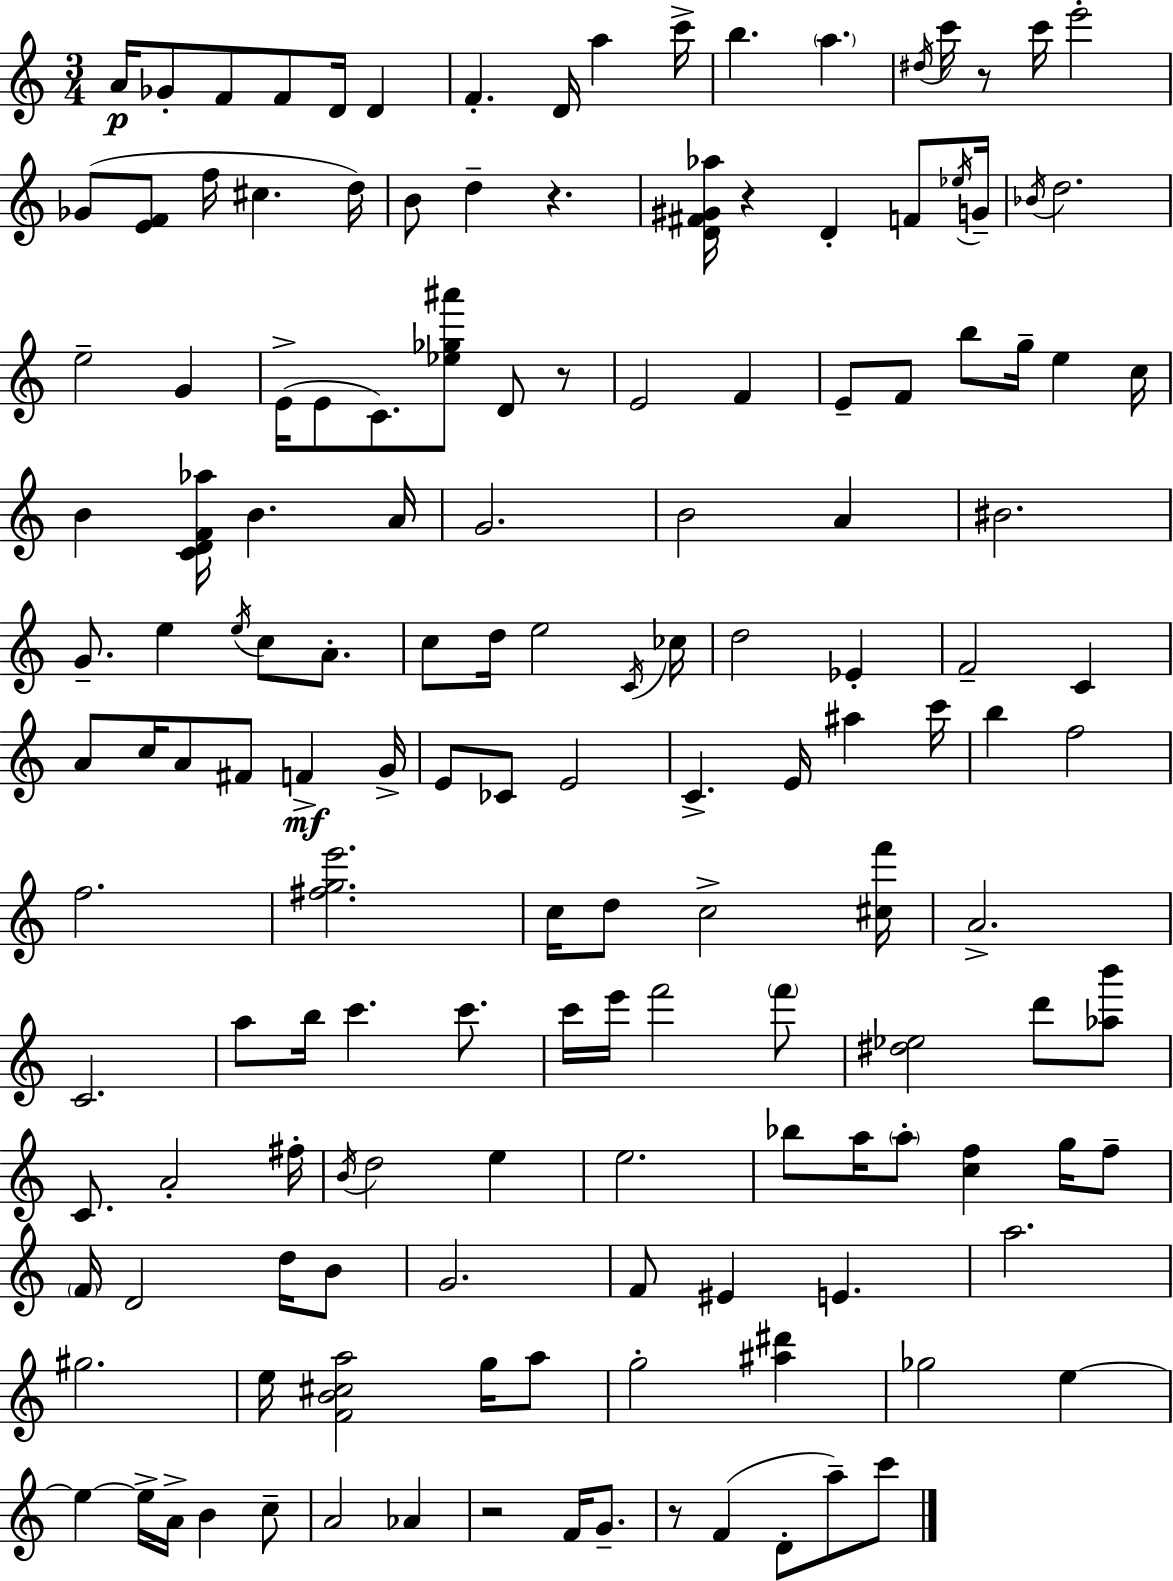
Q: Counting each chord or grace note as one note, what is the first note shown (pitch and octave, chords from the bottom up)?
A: A4